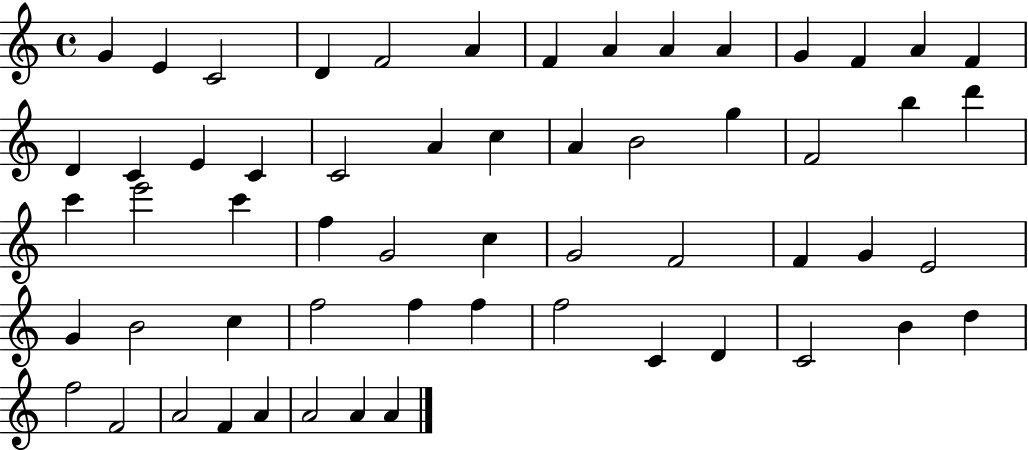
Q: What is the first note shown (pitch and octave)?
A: G4